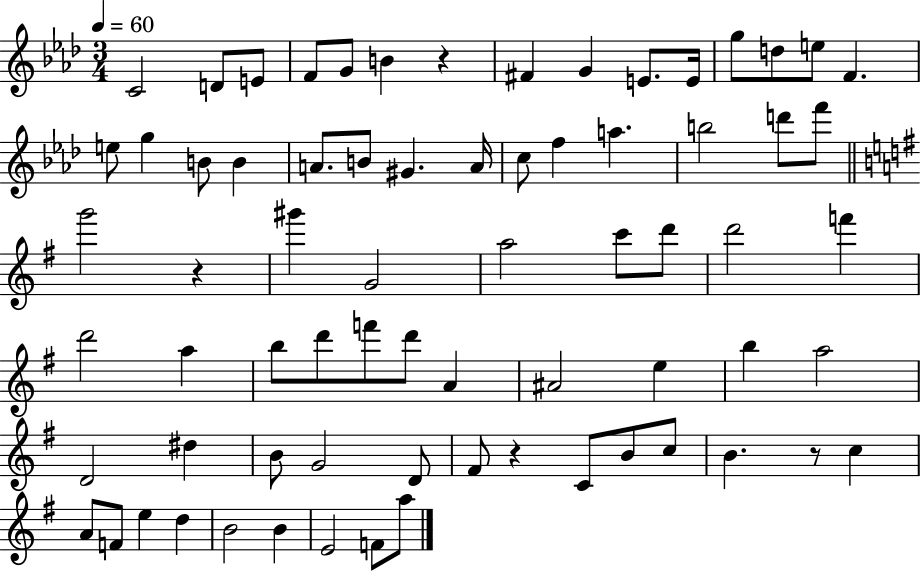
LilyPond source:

{
  \clef treble
  \numericTimeSignature
  \time 3/4
  \key aes \major
  \tempo 4 = 60
  c'2 d'8 e'8 | f'8 g'8 b'4 r4 | fis'4 g'4 e'8. e'16 | g''8 d''8 e''8 f'4. | \break e''8 g''4 b'8 b'4 | a'8. b'8 gis'4. a'16 | c''8 f''4 a''4. | b''2 d'''8 f'''8 | \break \bar "||" \break \key e \minor g'''2 r4 | gis'''4 g'2 | a''2 c'''8 d'''8 | d'''2 f'''4 | \break d'''2 a''4 | b''8 d'''8 f'''8 d'''8 a'4 | ais'2 e''4 | b''4 a''2 | \break d'2 dis''4 | b'8 g'2 d'8 | fis'8 r4 c'8 b'8 c''8 | b'4. r8 c''4 | \break a'8 f'8 e''4 d''4 | b'2 b'4 | e'2 f'8 a''8 | \bar "|."
}